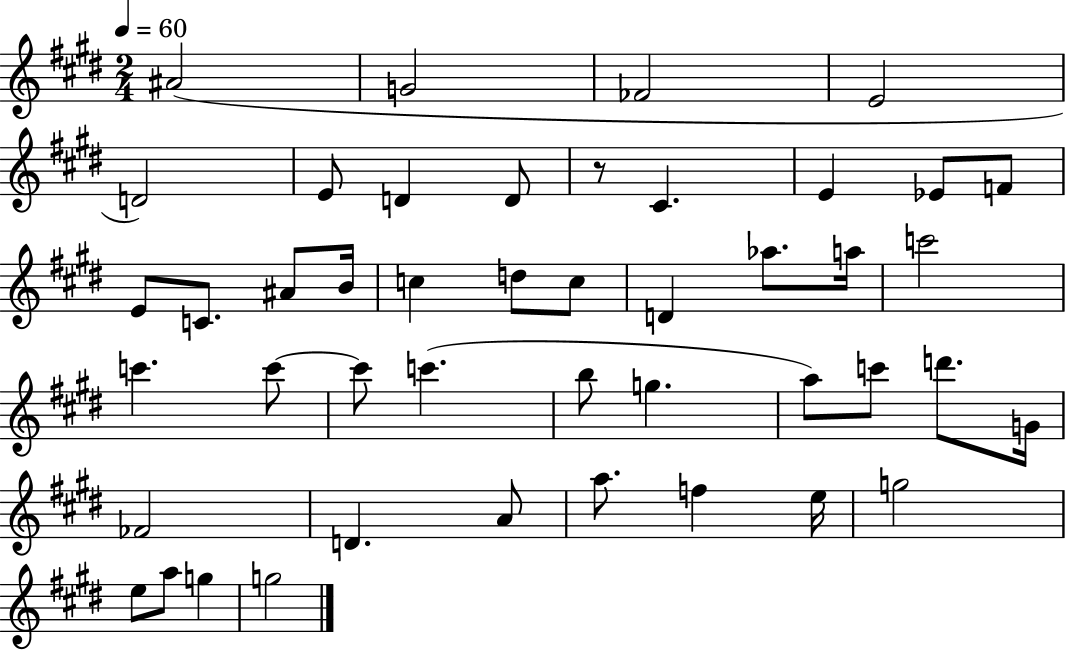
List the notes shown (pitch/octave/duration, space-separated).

A#4/h G4/h Fb4/h E4/h D4/h E4/e D4/q D4/e R/e C#4/q. E4/q Eb4/e F4/e E4/e C4/e. A#4/e B4/s C5/q D5/e C5/e D4/q Ab5/e. A5/s C6/h C6/q. C6/e C6/e C6/q. B5/e G5/q. A5/e C6/e D6/e. G4/s Fb4/h D4/q. A4/e A5/e. F5/q E5/s G5/h E5/e A5/e G5/q G5/h